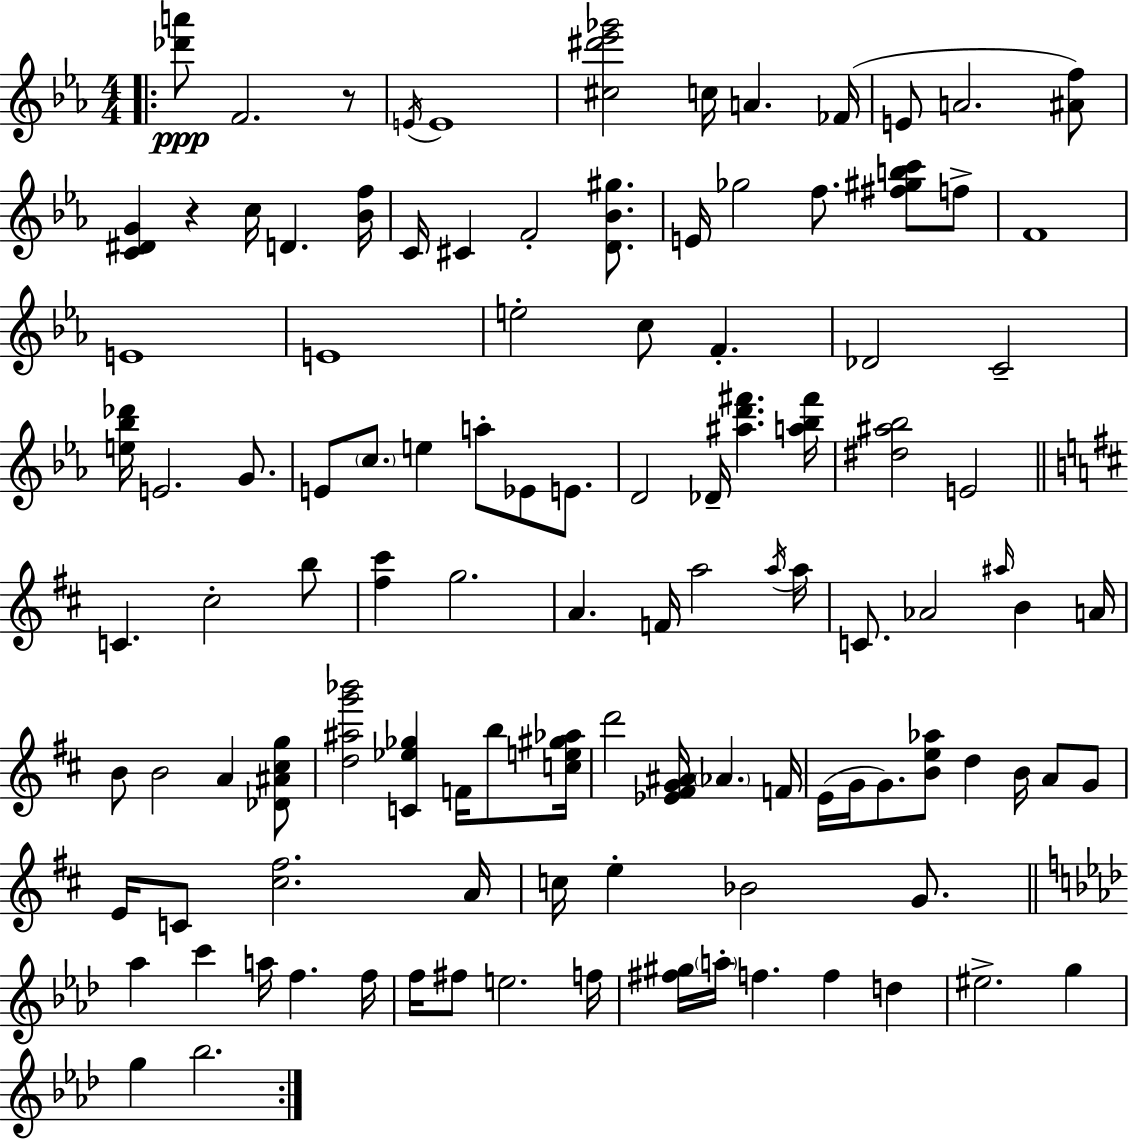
[Db6,A6]/e F4/h. R/e {E4/s} E4/w [C#5,D#6,Eb6,Gb6]/h C5/s A4/q. Fb4/s E4/e A4/h. [A#4,F5]/e [C4,D#4,G4]/q R/q C5/s D4/q. [Bb4,F5]/s C4/s C#4/q F4/h [D4,Bb4,G#5]/e. E4/s Gb5/h F5/e. [F#5,G#5,B5,C6]/e F5/e F4/w E4/w E4/w E5/h C5/e F4/q. Db4/h C4/h [E5,Bb5,Db6]/s E4/h. G4/e. E4/e C5/e. E5/q A5/e Eb4/e E4/e. D4/h Db4/s [A#5,D6,F#6]/q. [A5,Bb5,F#6]/s [D#5,A#5,Bb5]/h E4/h C4/q. C#5/h B5/e [F#5,C#6]/q G5/h. A4/q. F4/s A5/h {A5/s} A5/s C4/e. Ab4/h {A#5/s} B4/q A4/s B4/e B4/h A4/q [Db4,A#4,C#5,G5]/e [D5,A#5,G6,Bb6]/h [C4,Eb5,Gb5]/q F4/s B5/e [C5,E5,G#5,Ab5]/s D6/h [Eb4,F#4,G4,A#4]/s Ab4/q. F4/s E4/s G4/s G4/e. [B4,E5,Ab5]/e D5/q B4/s A4/e G4/e E4/s C4/e [C#5,F#5]/h. A4/s C5/s E5/q Bb4/h G4/e. Ab5/q C6/q A5/s F5/q. F5/s F5/s F#5/e E5/h. F5/s [F#5,G#5]/s A5/s F5/q. F5/q D5/q E#5/h. G5/q G5/q Bb5/h.